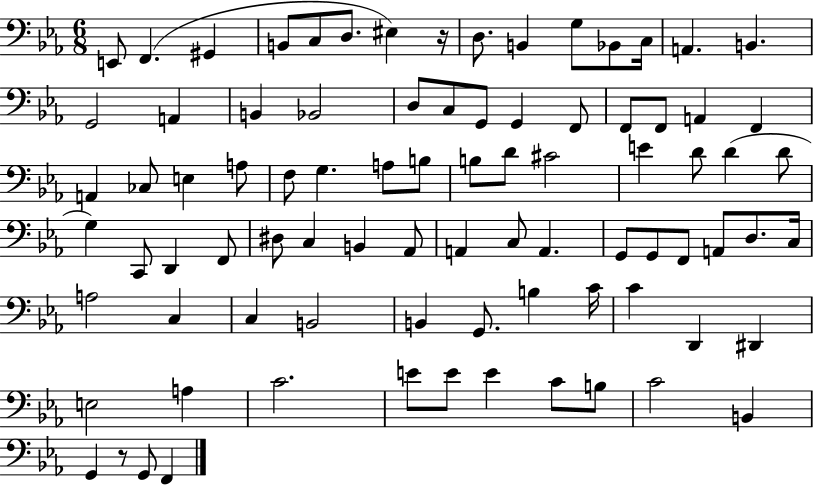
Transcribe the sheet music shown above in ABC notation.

X:1
T:
M:6/8
L:1/8
K:Eb clef=bass
=E,, (F,,3 ^G,,2 | =B,, C, D,3/2 ^E,2) z/2 | D,3/2 =B,,2 G, _B,, C,/2 | =A,,3 =B,,3 |
G,,4 =A,,2 | =B,,2 _B,,4 | D, C, G,, G,,2 F,, | F,, F,, =A,,2 F,,2 |
=A,,2 _C, =E,2 =A, | F, G,3 =A, =B, | =B, D ^C4 | =E2 D (D2 D |
G,2) C,, D,,2 F,, | ^D, C,2 =B,,2 A,, | =A,,2 C, =A,,3 | G,, G,, F,, =A,, D,3/2 C,/2 |
=A,4 C,2 | C,2 =B,,4 | =B,,2 G,,3/2 =B,2 C/2 | C2 D,,2 ^D,,2 |
=E,4 =A,2 | C6 | =E =E =E2 C =B, | C4 =B,,2 |
G,,2 z G,, F,,2 |]